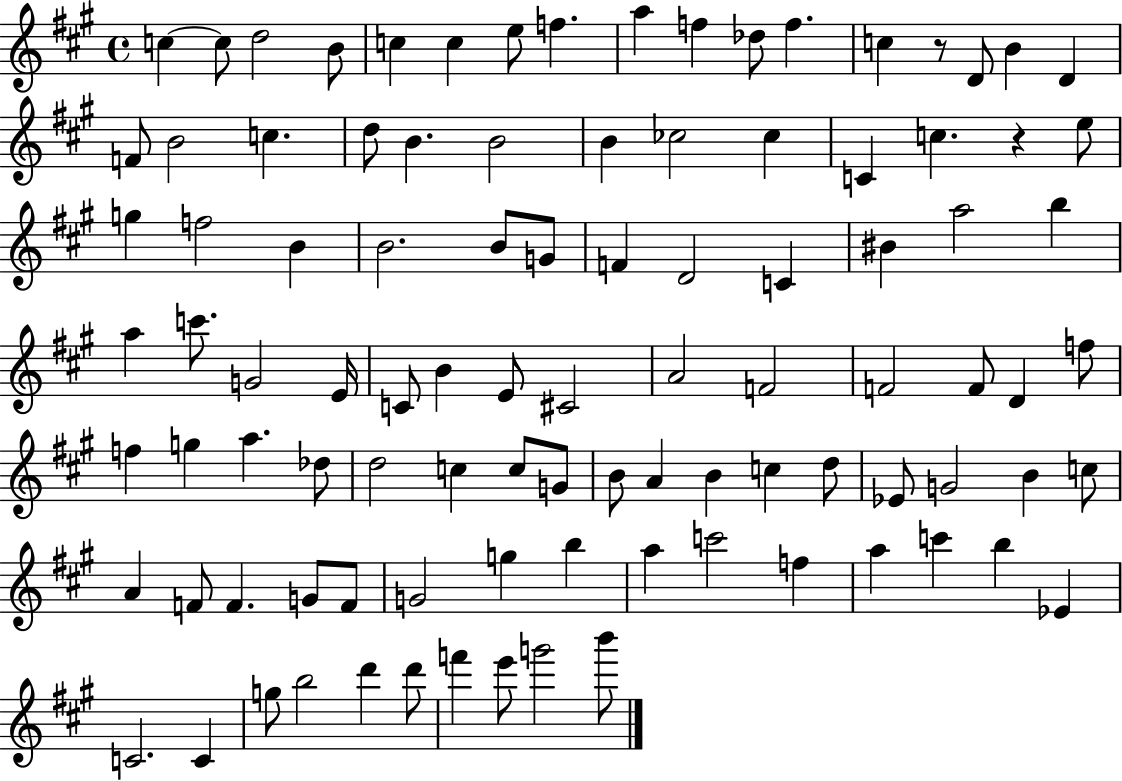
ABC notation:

X:1
T:
M:C
L:1/8
K:A
=c2- =c d4 B | =c2 =c2 e =f3 | a2 =f2 _d =f3 | =c2 z D B2 D2 |
=F B4 =c3 | d B3 B4 | B2 _c4 _c2 | =C2 =c3 z2 e |
=g2 =f4 B2 | B6 B =G | =F2 D4 =C2 | ^B2 a4 =b2 |
a2 =c'3/2 =G4 E/2 | =C B2 E ^C4 | A4 =F4 | =F4 =F D2 =f |
=f2 =g2 a3 _d | d4 =c2 =c =G | B A2 B2 =c2 d | _E =G4 B2 =c |
A2 =F =F3 =G =F | =G4 =g2 b2 | a2 =c'4 =f2 | a2 =c'2 b2 _E2 |
=C6 =C2 | =g b4 d'2 d' | =f'2 e' =g'4 b' |]